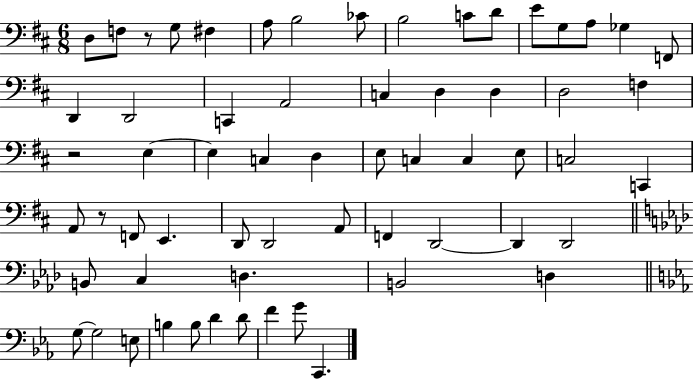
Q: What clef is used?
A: bass